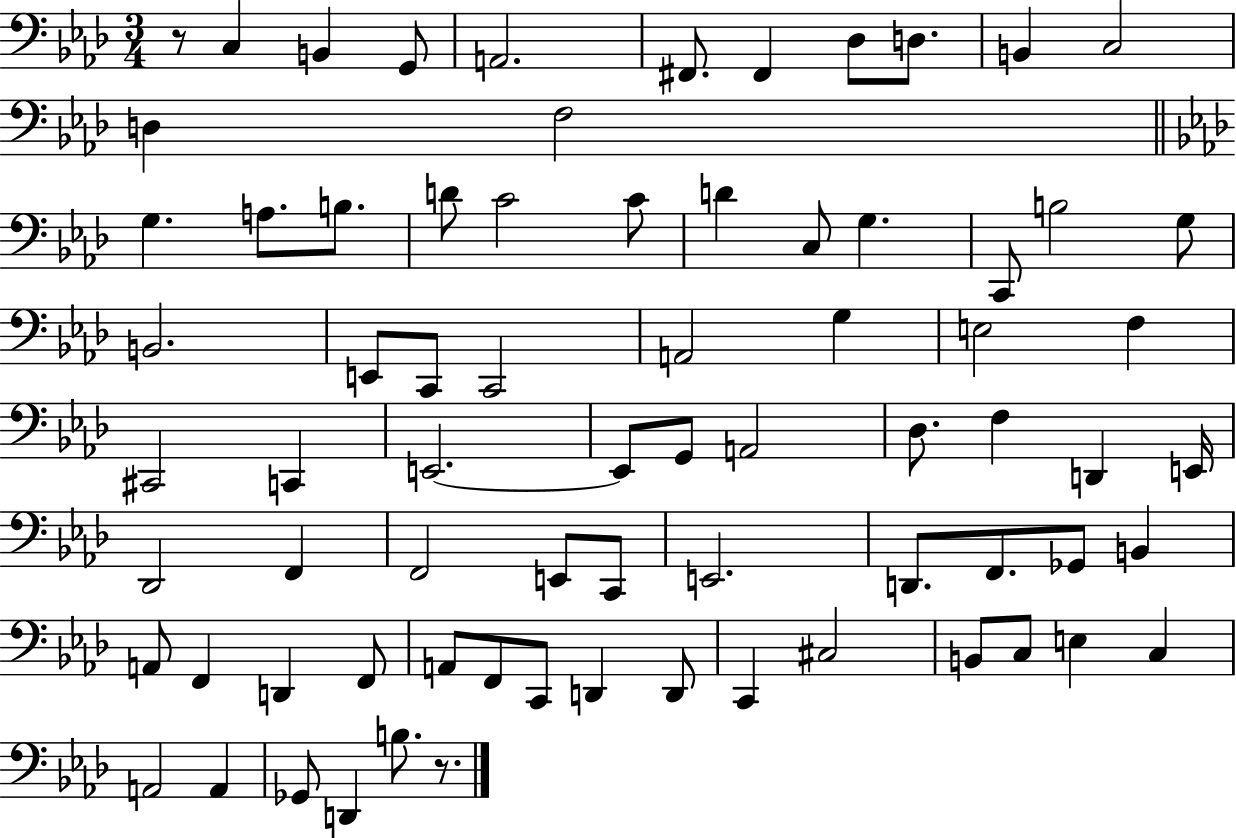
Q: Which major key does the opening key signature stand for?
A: Ab major